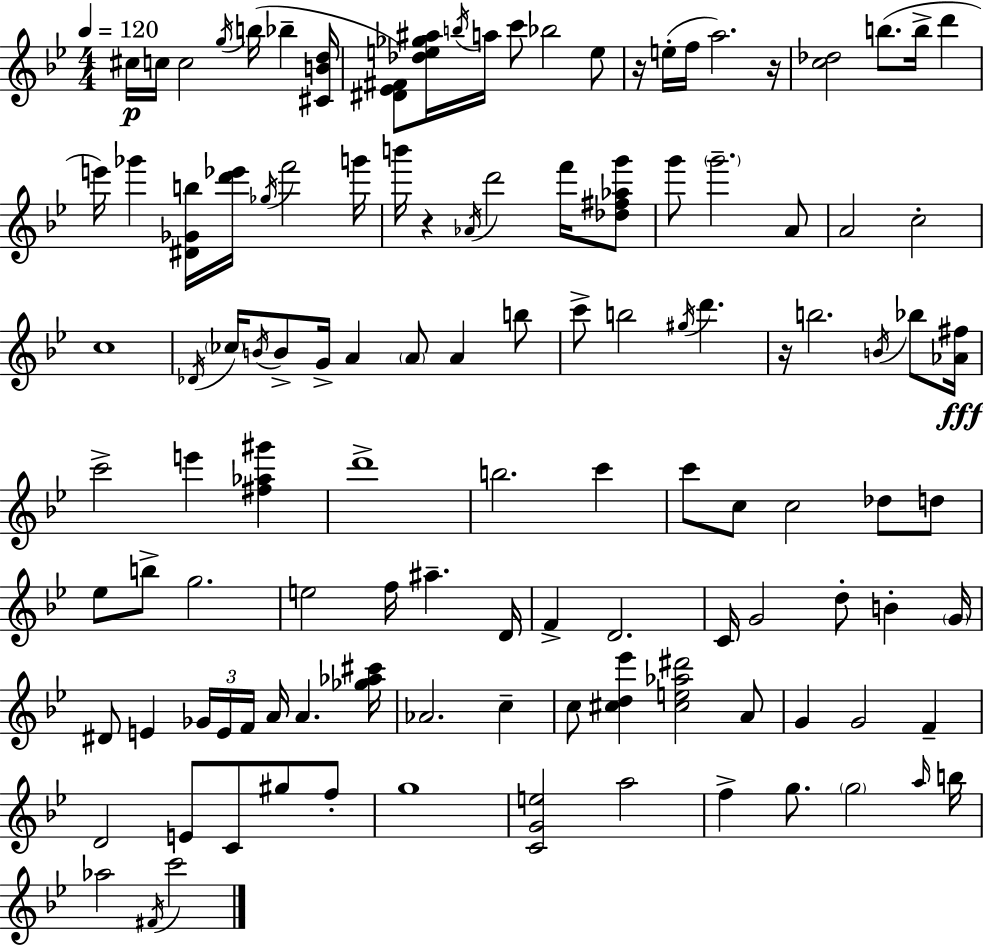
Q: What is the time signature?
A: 4/4